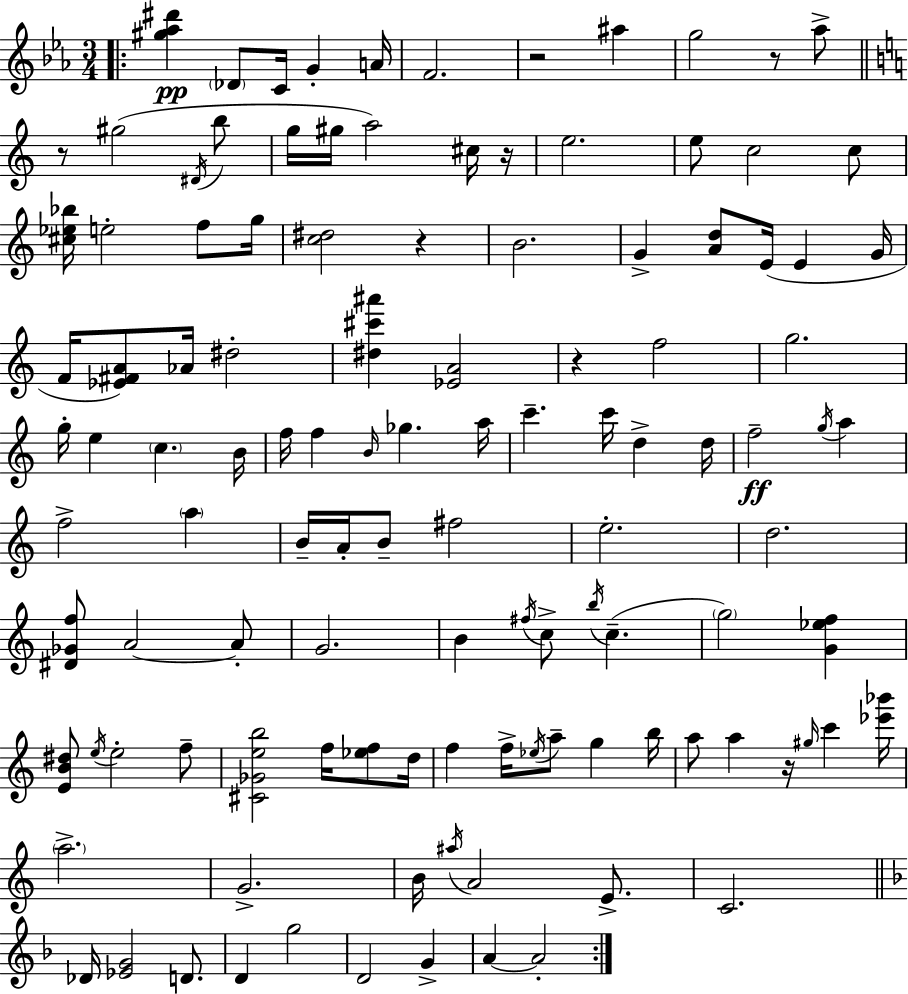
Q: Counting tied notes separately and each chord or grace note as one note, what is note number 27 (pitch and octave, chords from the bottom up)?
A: G4